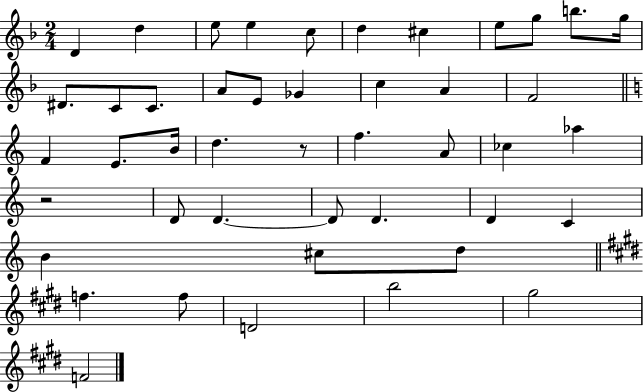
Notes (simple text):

D4/q D5/q E5/e E5/q C5/e D5/q C#5/q E5/e G5/e B5/e. G5/s D#4/e. C4/e C4/e. A4/e E4/e Gb4/q C5/q A4/q F4/h F4/q E4/e. B4/s D5/q. R/e F5/q. A4/e Cb5/q Ab5/q R/h D4/e D4/q. D4/e D4/q. D4/q C4/q B4/q C#5/e D5/e F5/q. F5/e D4/h B5/h G#5/h F4/h